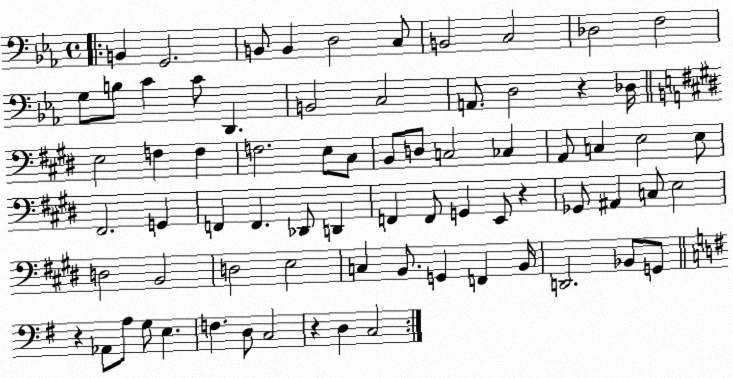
X:1
T:
M:C
L:1/8
K:Eb clef=bass
|: =B,,2 G,,6 | =B,, =B,,2 D,4 C, | =B,,4 C,4 | _D,4 F,4 |
G, =B, C2 C D,,3 | =B,,4 C,4 | =A,,3/2 D,4 z2 _D,/2 ||
K:E clef=bass
E,4 =F,2 =F,2 | =F,6 E, C, | B,, =D, =C,4 _C,2 | A,, =C,2 E,4 E, |
F,,6 =G,,2 | =F,,2 =F,,3 _D,, =D,,2 | =F,,2 =F,, =G,,2 E,, z2 | _G,, ^A,,2 =C, E,4 |
=D,4 B,,4 | =D,4 E,4 | =C,2 B,,3/2 =G,,2 =F,,2 B,,/2 | =D,,6 _B,, =G,, ||
K:G clef=bass
z2 _A,, =A, G, E,3 | =F,3 D, C,4 | z2 D,2 C,4 :|